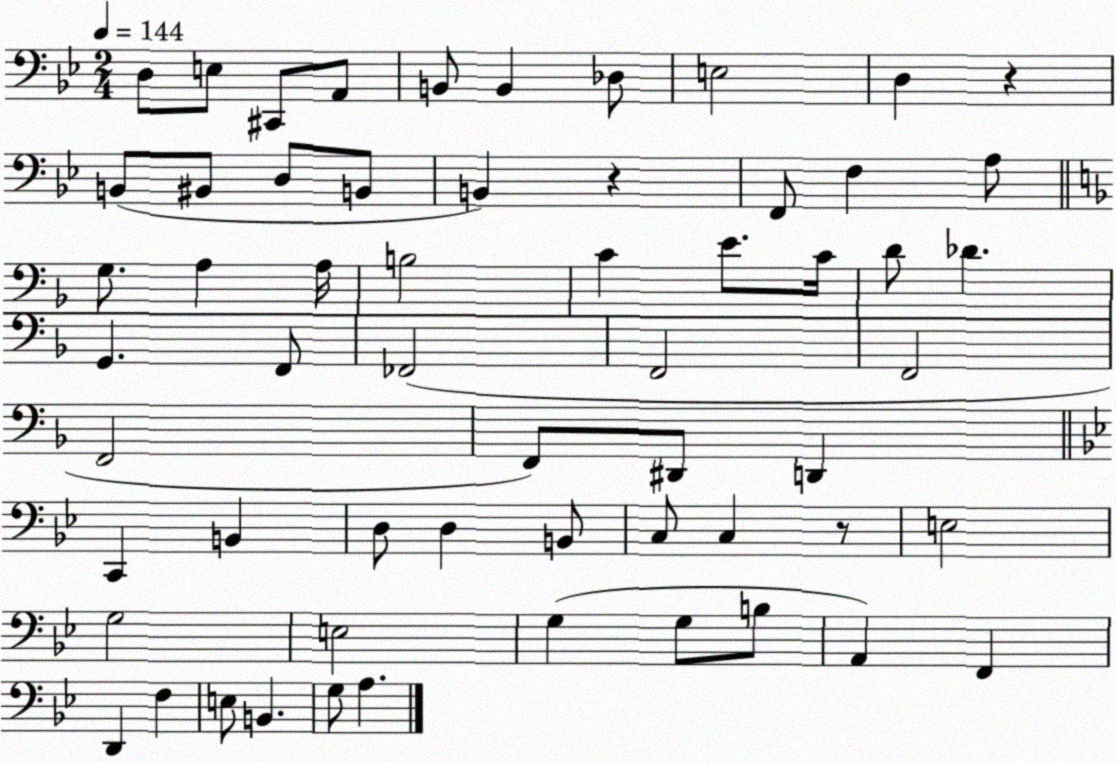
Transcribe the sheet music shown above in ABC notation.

X:1
T:
M:2/4
L:1/8
Q:1/4=144
K:Bb clef=bass
D, =E, ^C,, A,, | =B,, =B,,2 _D, | =E,4 | D,2 z2 |
(=B,, ^B,, D, =B,, | =B,,2) z2 | F,, F,2 A, ||
K:F clef=bass
G,3/2 A,2 A,/2 | =B,4 | C2 E3/2 C/2 | D _D3 |
G,,3 F,, | (_F,,4 | F,,4 | F,,4 |
F,,4 | F,,) ^D,, =D,,2 ||
K:Bb clef=bass
C,,2 =B,,2 | D, D,2 =B,, | C, C,2 z | =E,4 |
G,4 | =E,4 | (G,2 G, =B, | A,,2) F,,2 |
D,,2 F,2 | =E, =B,,3 | G, A,3 |]